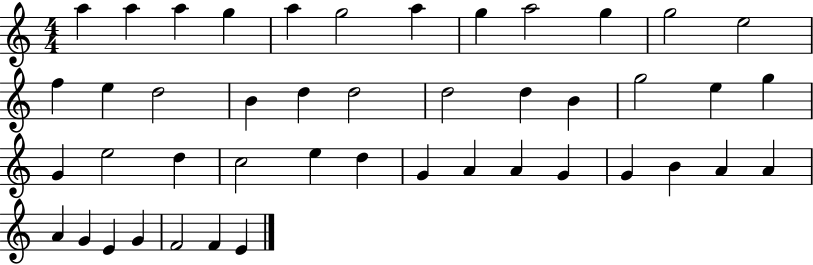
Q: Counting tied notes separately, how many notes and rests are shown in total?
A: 45